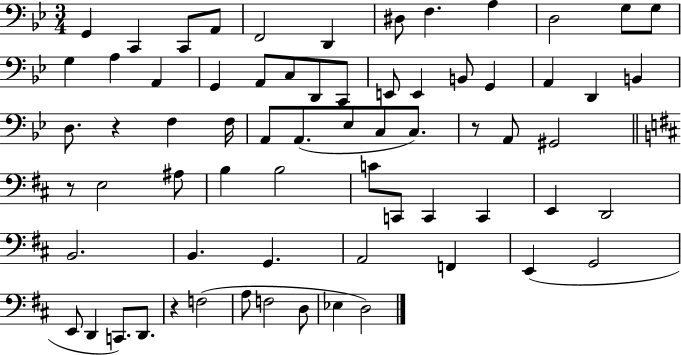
X:1
T:
M:3/4
L:1/8
K:Bb clef=bass
G,,2 C,,2 C,, A,, | F,,4 D,,2 | ^D, F,3 A,2 | D,4 G, G, |
G,2 A,2 A,,2 | G,,2 A,, C, D,, C,, | =E,, =E,,2 =B,, G,,2 | A,,2 D,,2 =B,,2 |
D,3/2 z2 F,2 F,/2 | A,, (A,,3/2 E, C, C,3/2) | z A,, ^G,,4 ||
K:D clef=bass
z E,4 ^A, | B,2 B,4 | =C =C,, =C,,2 =C,,2 | E,,2 D,,4 |
B,,6 | B,,3 G,,3 | A,,4 =F,,2 | (E,,2 G,,4 |
E,, D,,2 =C,,3/2) D,,3/2 | z2 (=F,4 | A, =F,4 D, | _E,2 D,4) |]